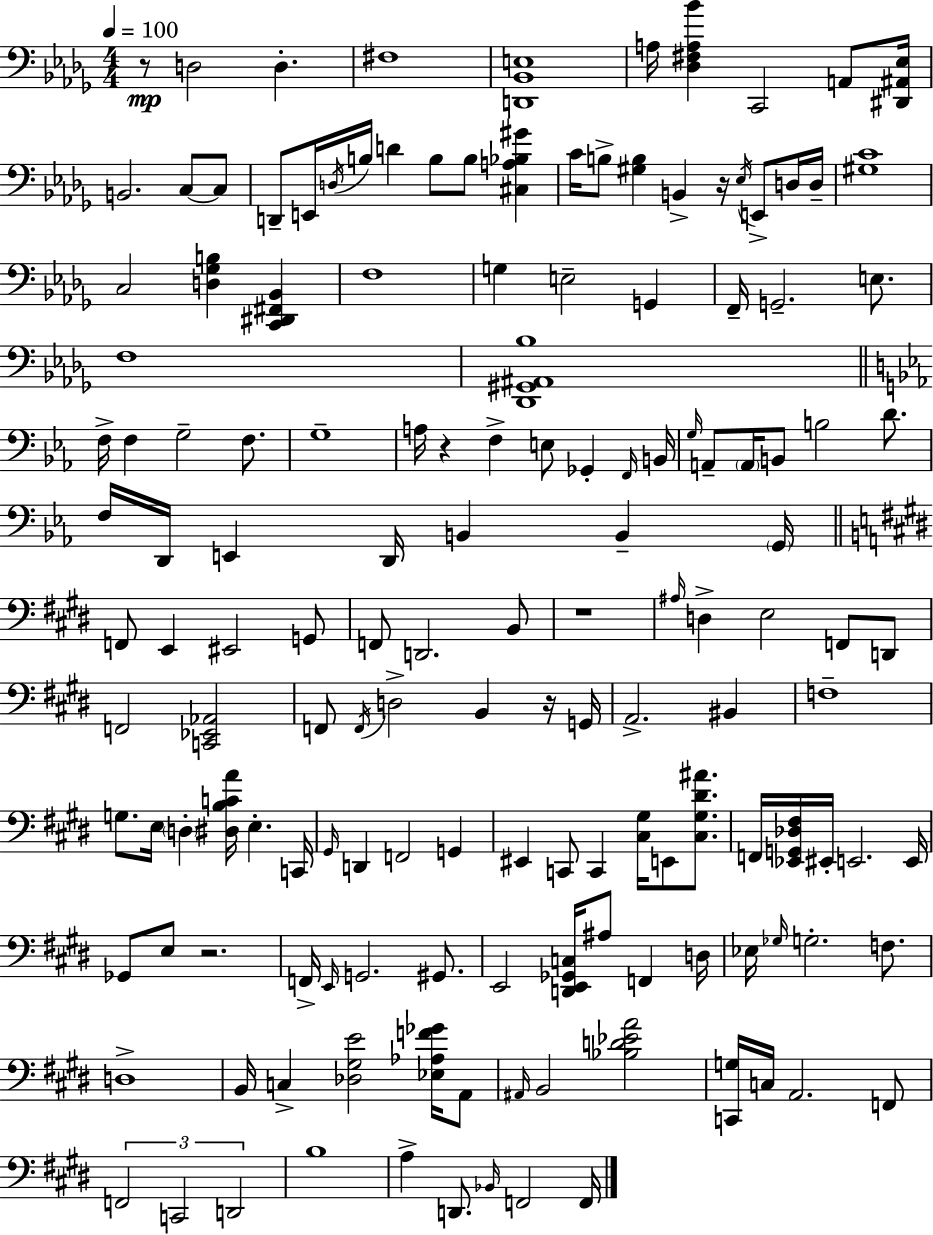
X:1
T:
M:4/4
L:1/8
Q:1/4=100
K:Bbm clef=bass
!mp!z =D,4 .=D,3 | ^F,8 | [=D,,B,,=E,]8 | =A,/2 [D,^F,=A,B]2 C,,4 =A,, [^D,,^A,,E,]/2 |
=B,,6 C,- C, | !tenuto!=D,, =E,,/2 {/=D,/2} =B,/2 =D2 =B, =B, [^C,=A,_B,^G]2 | C/2 !accent!=B, [^G,=B,]2 !accent!=B,,2 z/2 {/E,/2} !accent!=E,, =D,/2 !tenuto!=D,/2 | [^G,C]8 |
C,4 [=D,G,=B,]2 [C,,^D,,^F,,_B,,]2 | F,8 | =G,2 !tenuto!=E,4 =G,,2 | !tenuto!F,,/2 !tenuto!=G,,6 =E,3/2 |
F,8 | [D,,^G,,^A,,B,]8 ||
K:Cm clef=bass
!accent!F,/2 F,2 !tenuto!G,4 F,3/2 | !tenuto!G,8 | =A,/2 z2 !accent!F,2 =E, ._G,,2 {F,,/2} =B,,/2 | {G,/2} !tenuto!=A,, =A,,/2 =B,, =B,4 D3/2 |
F,/2 D,,/2 =E,,2 D,,/2 =B,,2 !tenuto!=B,,2 G,,/2 ||
K:E clef=bass
=F,, E,,2 ^E,,4 =G,, | =F,, =D,,6 B,, | z8 | {^A,/2} !accent!=D,2 E,4 =F,, =D,, |
=F,,4 [=C,,_E,,_A,,]4 | =F,, {/=F,,/2} !accent!=D,4 B,,2 z/2 =G,,/2 | !accent!A,,6 ^B,,2 | !tenuto!=F,8 |
=G,3/2 E,/2 .=D,2 [^D,B,=CA]/2 .E,3 =C,,/2 | {G,,/2} =D,,2 =F,,4 =G,,2 | ^E,,2 =C,, =C,,2 [^C,G,]/2 =E,, [^C,G,D^A]3/2 | =F,,/2 [_E,,=G,,_D,^F,]/2 .^E,,/2 =E,,6 =E,,/2 |
_G,, E, z6 | !accent!=F,,/2 {E,,/2} =G,,6 ^G,,3/2 | E,,4 [=D,,E,,_G,,=C,]/2 ^A, =F,,2 =D,/2 | _E,/2 {_G,/2} .=G,6 =F,3/2 |
!accent!=D,8 | B,,/2 !accent!=C,2 [_D,G,E]4 [_E,_A,=F_G]/2 =A,, | {^A,,/2} B,,4 [_B,=D_E=A]4 | [=C,,=G,]/2 =C,/2 A,,6 =F,, |
(3=F,,4 =C,,4 =D,,4 | B,8 | !accent!A,2 =D,,3/2 {_B,,/2} =F,,4 =F,,/2 |]